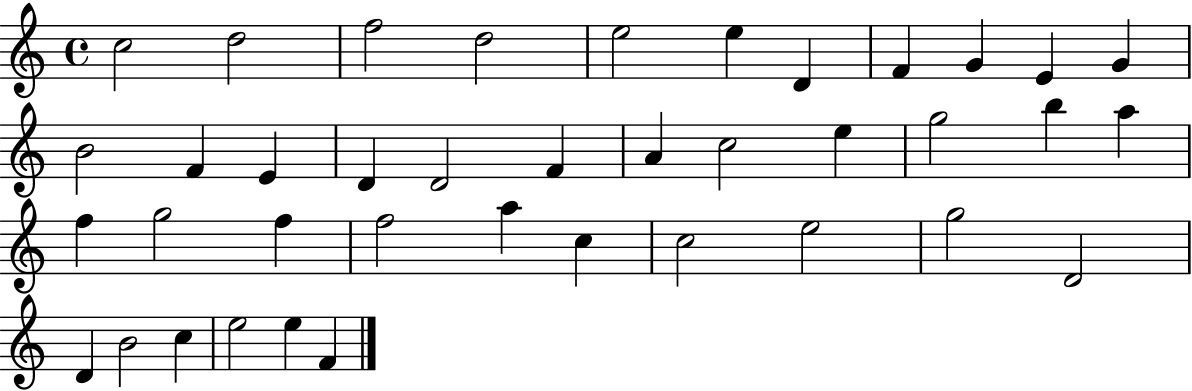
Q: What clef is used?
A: treble